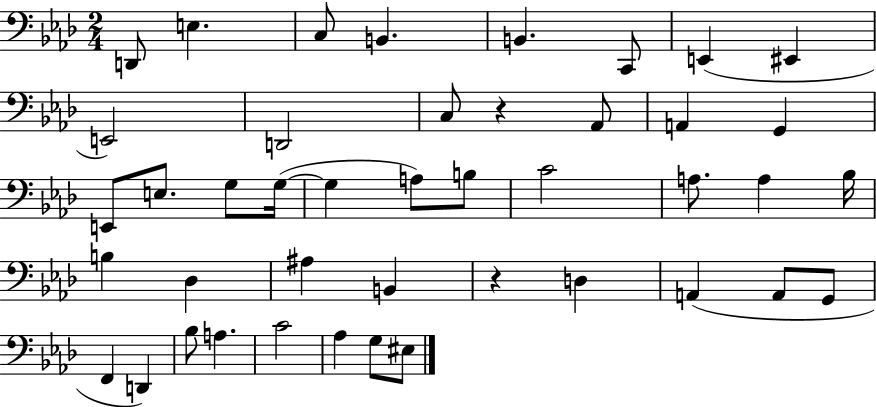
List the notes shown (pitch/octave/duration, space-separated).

D2/e E3/q. C3/e B2/q. B2/q. C2/e E2/q E#2/q E2/h D2/h C3/e R/q Ab2/e A2/q G2/q E2/e E3/e. G3/e G3/s G3/q A3/e B3/e C4/h A3/e. A3/q Bb3/s B3/q Db3/q A#3/q B2/q R/q D3/q A2/q A2/e G2/e F2/q D2/q Bb3/e A3/q. C4/h Ab3/q G3/e E#3/e